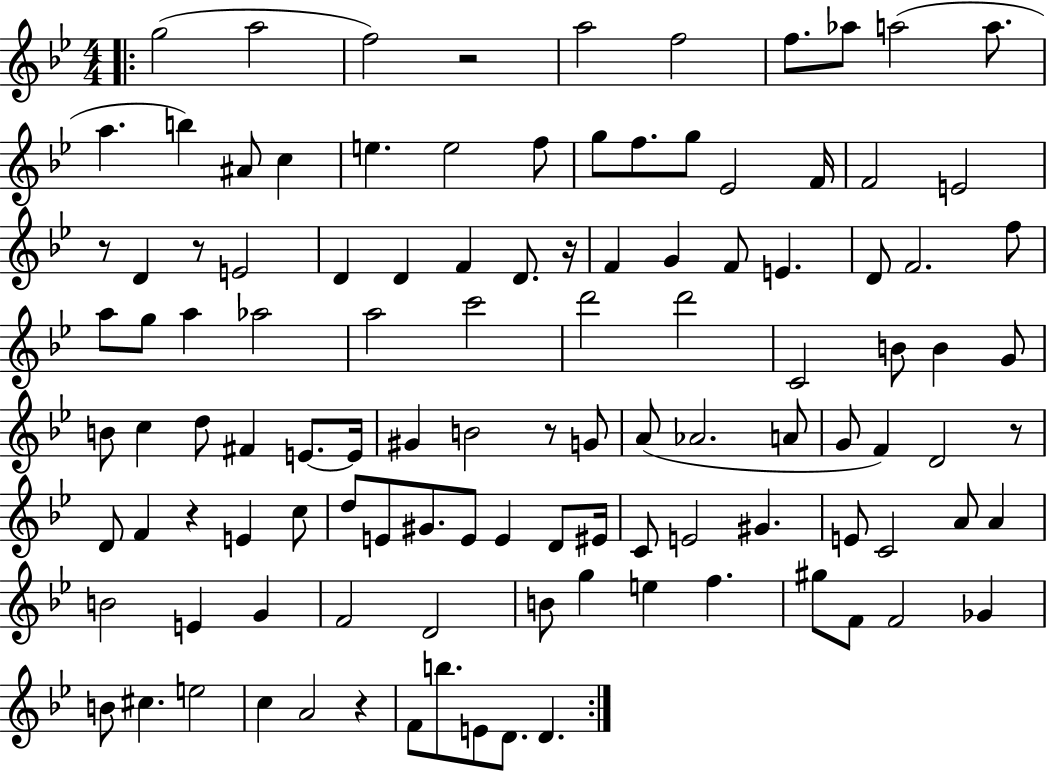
G5/h A5/h F5/h R/h A5/h F5/h F5/e. Ab5/e A5/h A5/e. A5/q. B5/q A#4/e C5/q E5/q. E5/h F5/e G5/e F5/e. G5/e Eb4/h F4/s F4/h E4/h R/e D4/q R/e E4/h D4/q D4/q F4/q D4/e. R/s F4/q G4/q F4/e E4/q. D4/e F4/h. F5/e A5/e G5/e A5/q Ab5/h A5/h C6/h D6/h D6/h C4/h B4/e B4/q G4/e B4/e C5/q D5/e F#4/q E4/e. E4/s G#4/q B4/h R/e G4/e A4/e Ab4/h. A4/e G4/e F4/q D4/h R/e D4/e F4/q R/q E4/q C5/e D5/e E4/e G#4/e. E4/e E4/q D4/e E#4/s C4/e E4/h G#4/q. E4/e C4/h A4/e A4/q B4/h E4/q G4/q F4/h D4/h B4/e G5/q E5/q F5/q. G#5/e F4/e F4/h Gb4/q B4/e C#5/q. E5/h C5/q A4/h R/q F4/e B5/e. E4/e D4/e. D4/q.